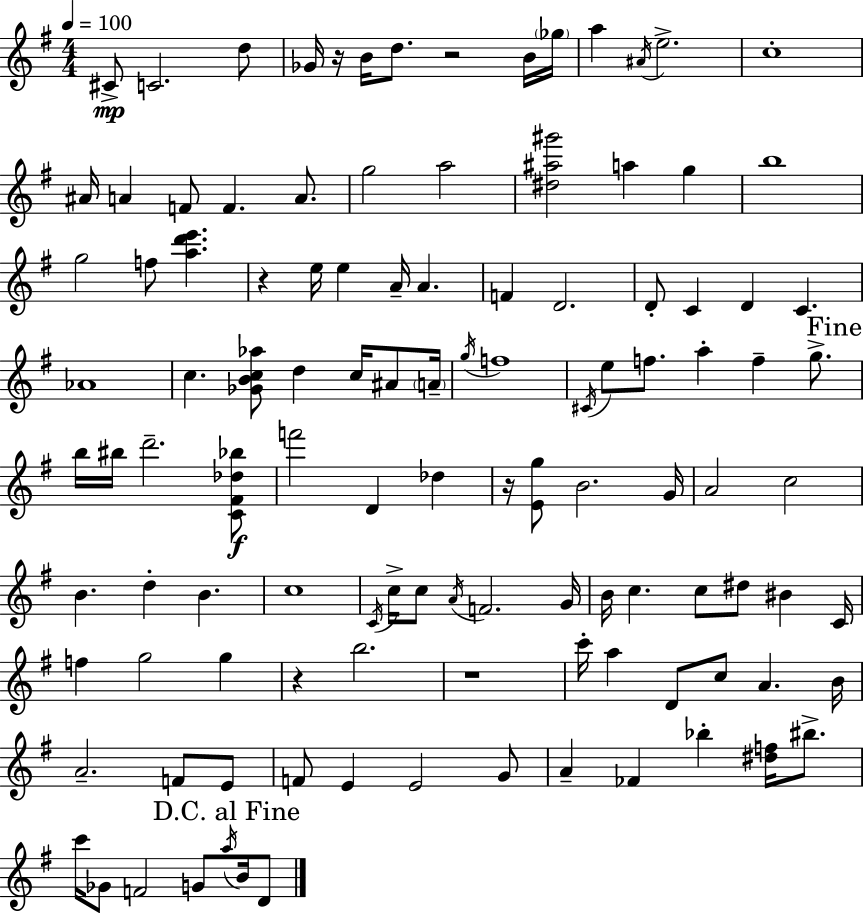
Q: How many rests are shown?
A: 6